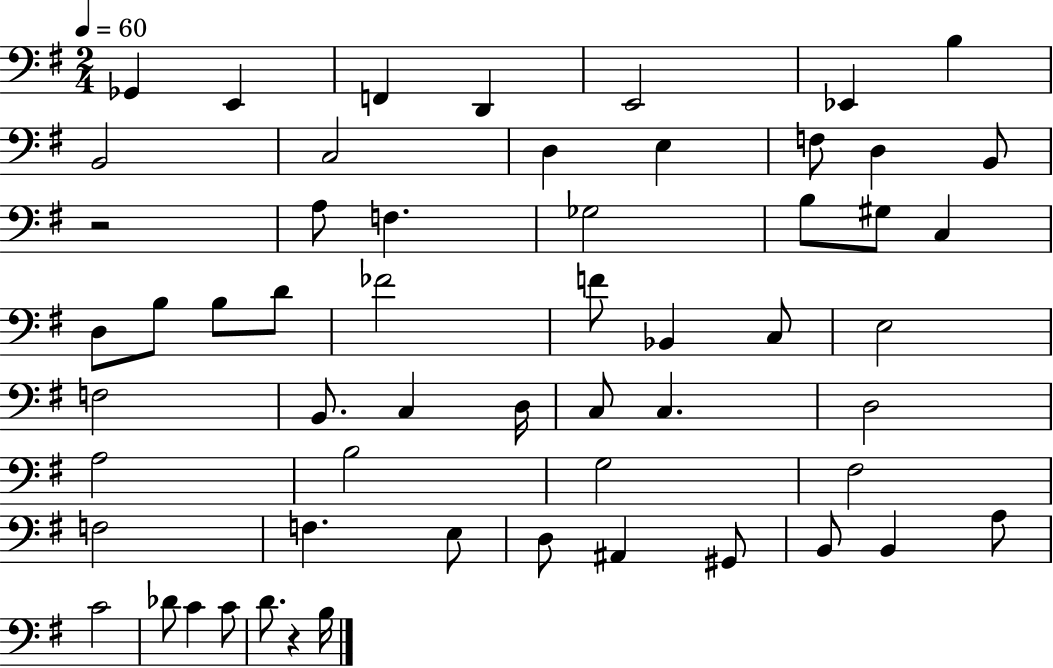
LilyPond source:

{
  \clef bass
  \numericTimeSignature
  \time 2/4
  \key g \major
  \tempo 4 = 60
  ges,4 e,4 | f,4 d,4 | e,2 | ees,4 b4 | \break b,2 | c2 | d4 e4 | f8 d4 b,8 | \break r2 | a8 f4. | ges2 | b8 gis8 c4 | \break d8 b8 b8 d'8 | fes'2 | f'8 bes,4 c8 | e2 | \break f2 | b,8. c4 d16 | c8 c4. | d2 | \break a2 | b2 | g2 | fis2 | \break f2 | f4. e8 | d8 ais,4 gis,8 | b,8 b,4 a8 | \break c'2 | des'8 c'4 c'8 | d'8. r4 b16 | \bar "|."
}